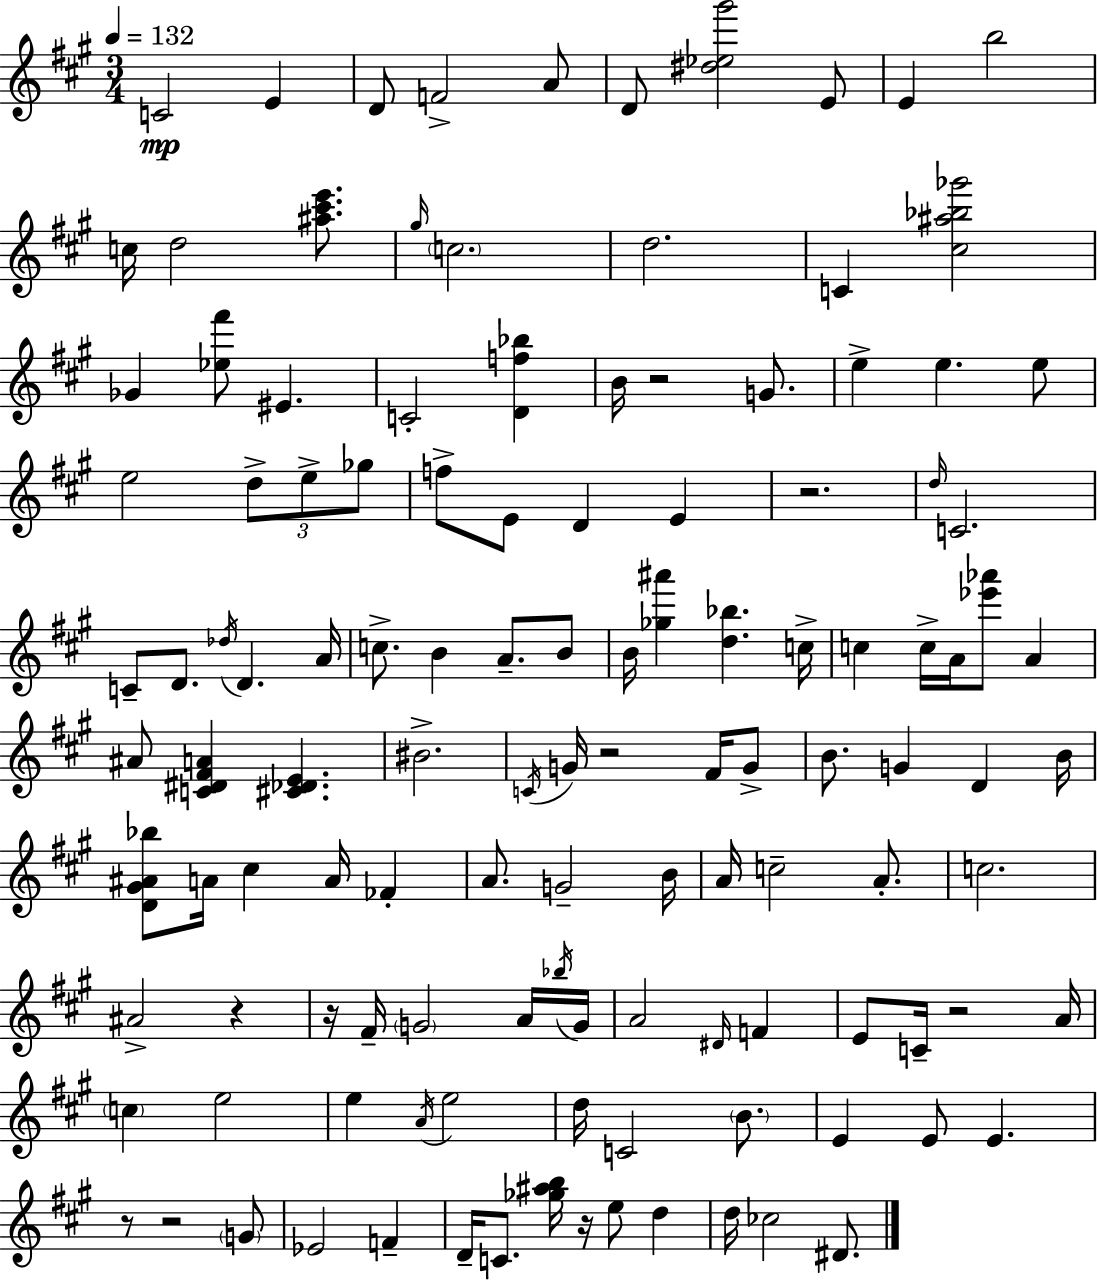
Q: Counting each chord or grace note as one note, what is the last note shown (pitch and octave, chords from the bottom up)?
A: D#4